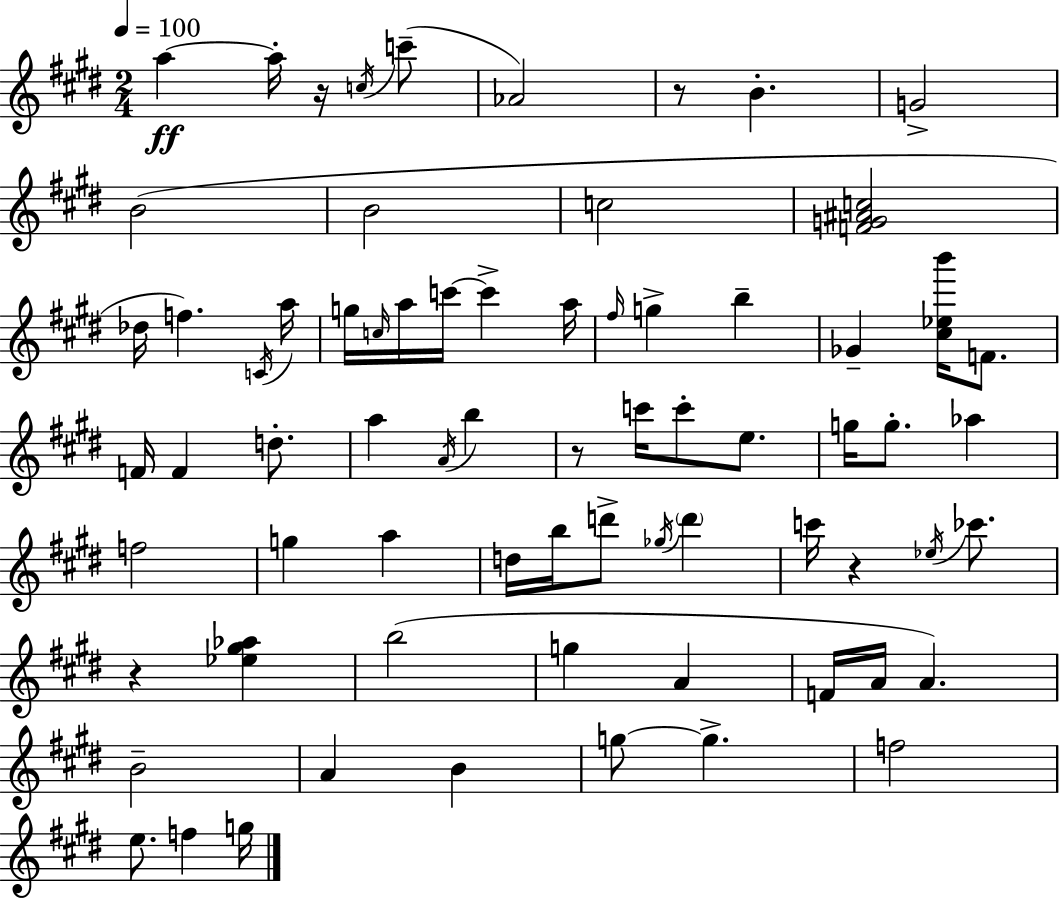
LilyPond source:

{
  \clef treble
  \numericTimeSignature
  \time 2/4
  \key e \major
  \tempo 4 = 100
  a''4~\ff a''16-. r16 \acciaccatura { c''16 }( c'''8-- | aes'2) | r8 b'4.-. | g'2-> | \break b'2( | b'2 | c''2 | <f' g' ais' c''>2 | \break des''16 f''4.) \acciaccatura { c'16 } a''16 | g''16 \grace { c''16 } a''16 c'''16~ c'''4-> a''16 | \grace { fis''16 } g''4-> b''4-- | ges'4-- <cis'' ees'' b'''>16 f'8. | \break f'16 f'4 d''8.-. | a''4 \acciaccatura { a'16 } b''4 | r8 c'''16 c'''8-. e''8. | g''16 g''8.-. aes''4 | \break f''2 | g''4 a''4 | d''16 b''16 d'''8-> \acciaccatura { ges''16 } \parenthesize d'''4 | c'''16 r4 \acciaccatura { ees''16 } ces'''8. | \break r4 <ees'' gis'' aes''>4 | b''2( | g''4 a'4 | f'16 a'16 a'4.) | \break b'2-- | a'4 b'4 | g''8~ g''4.-> | f''2 | \break e''8. f''4 g''16 | \bar "|."
}